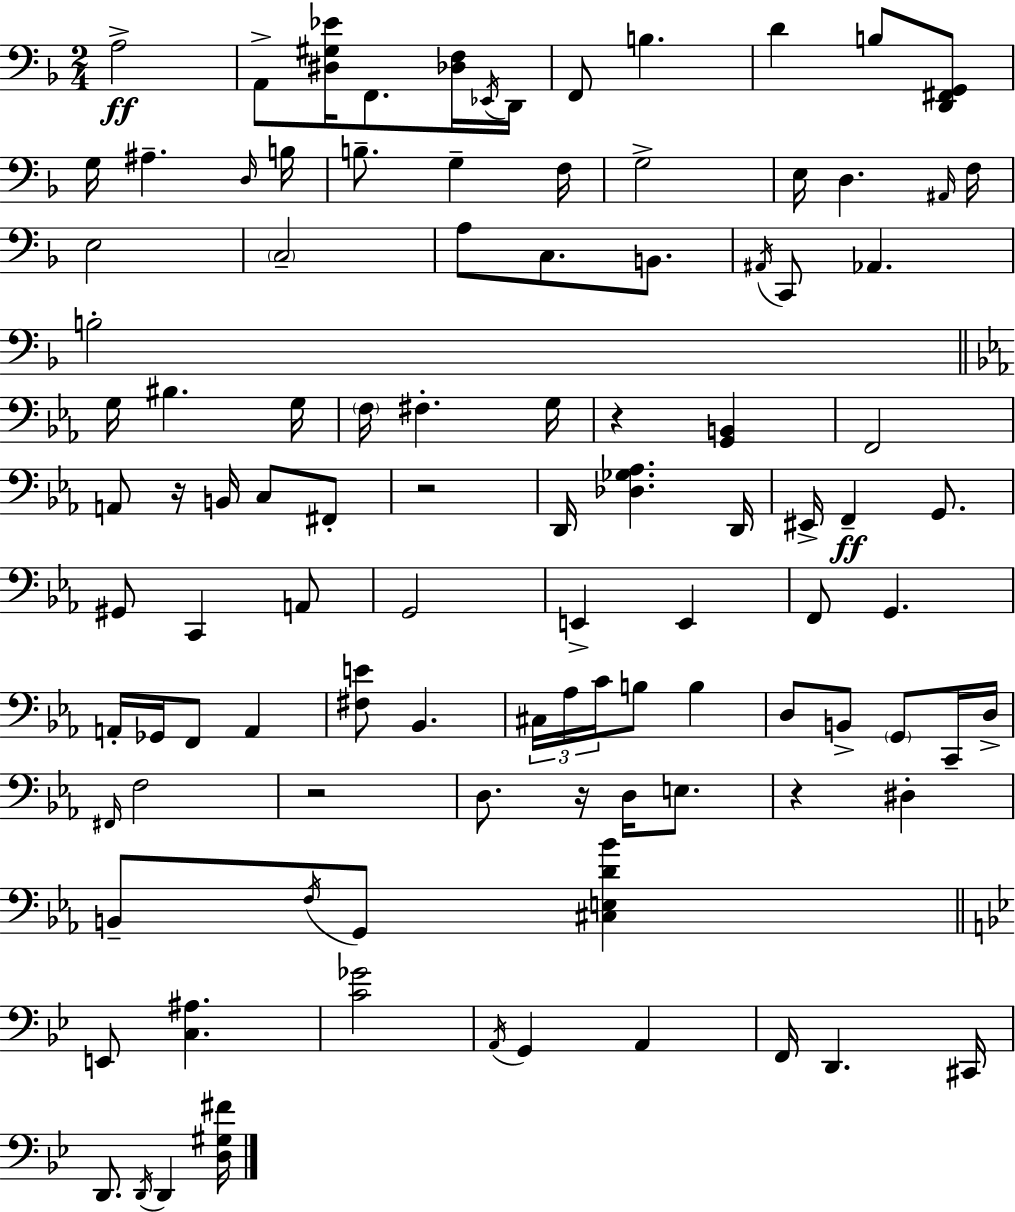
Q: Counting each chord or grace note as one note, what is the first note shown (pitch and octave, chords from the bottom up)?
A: A3